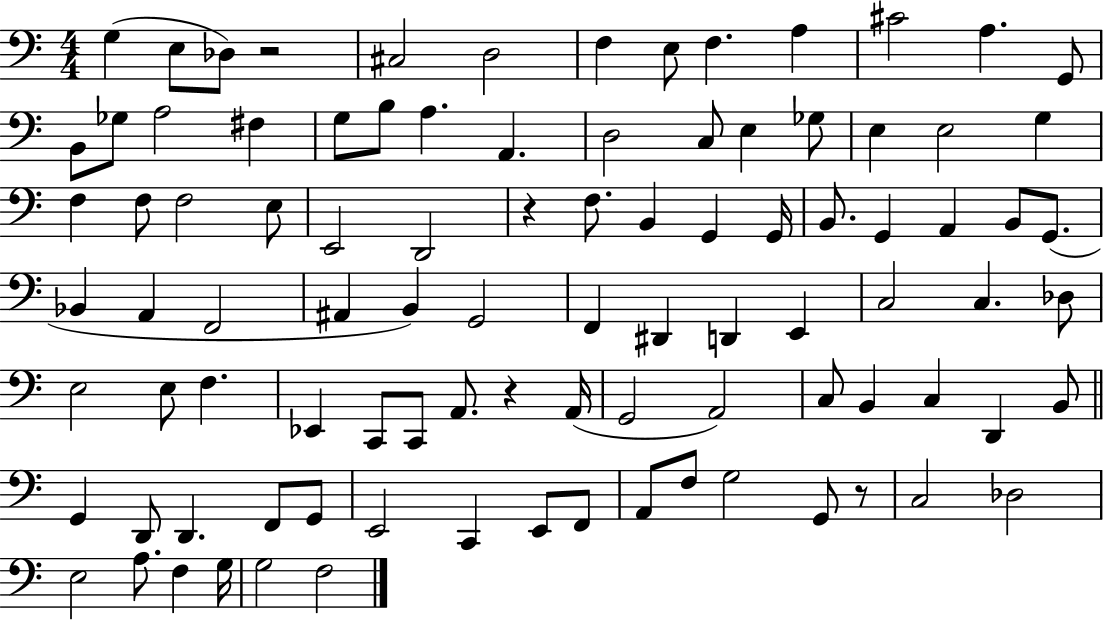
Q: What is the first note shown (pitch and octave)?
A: G3